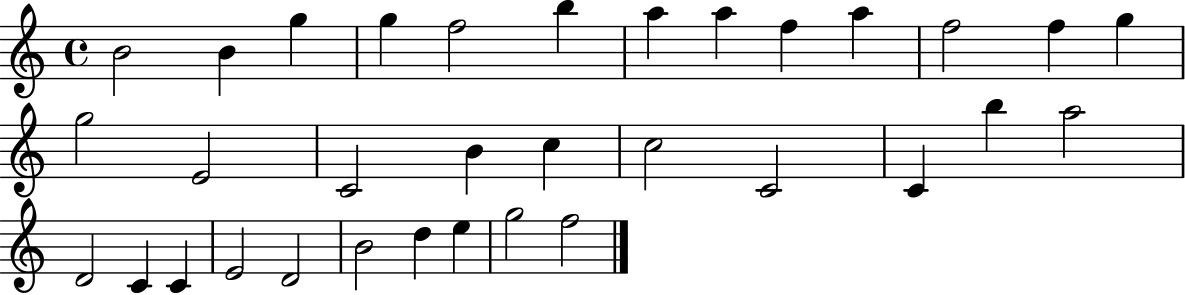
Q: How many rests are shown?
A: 0